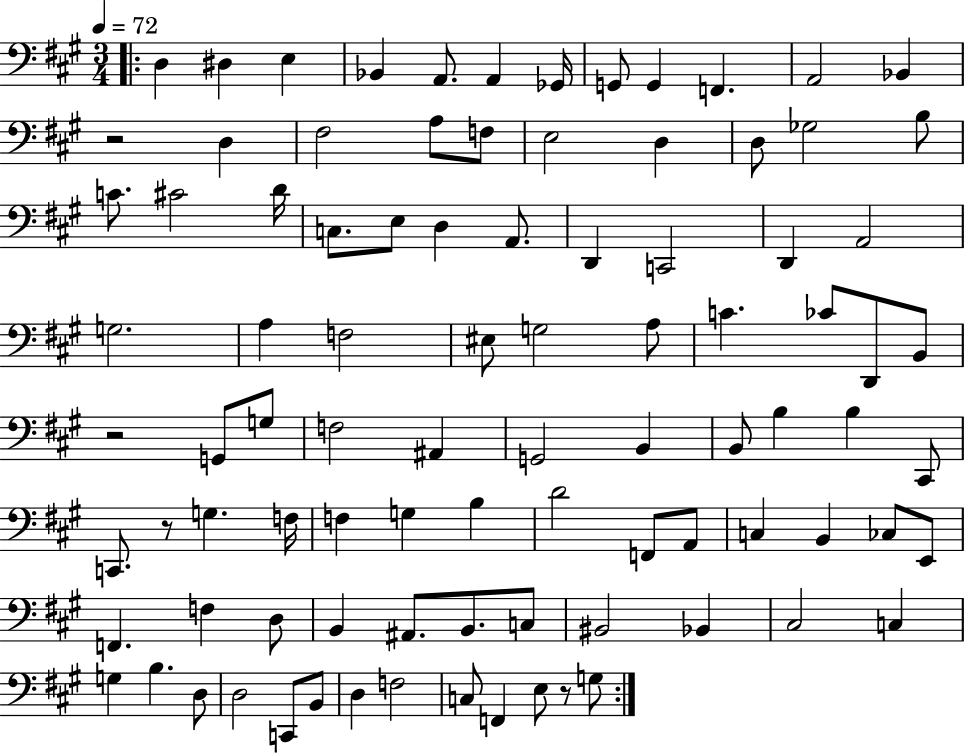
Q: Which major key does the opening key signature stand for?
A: A major